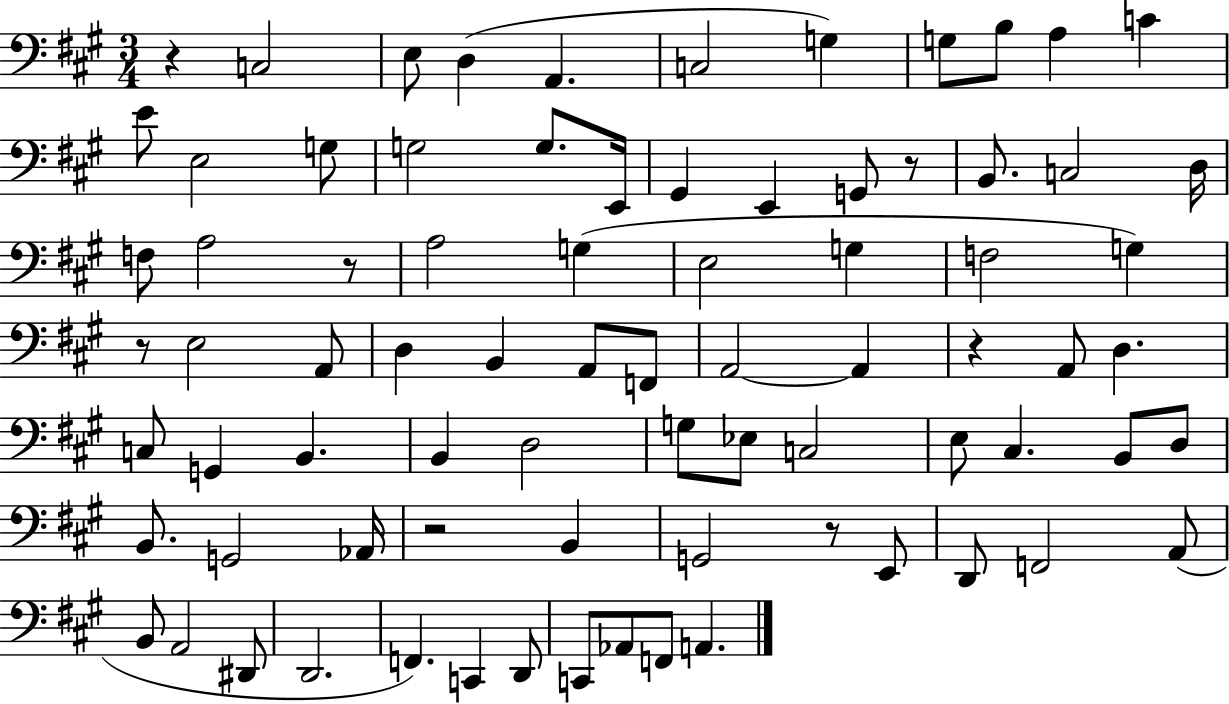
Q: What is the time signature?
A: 3/4